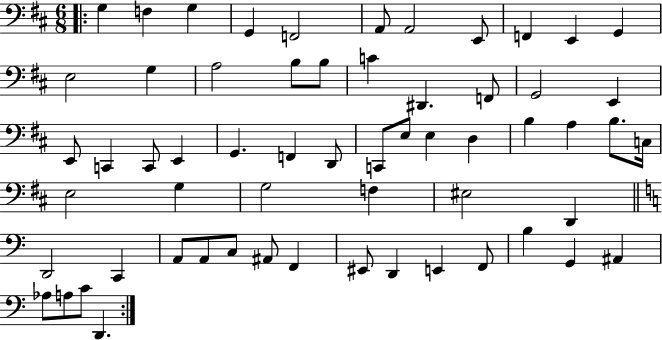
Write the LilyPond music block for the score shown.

{
  \clef bass
  \numericTimeSignature
  \time 6/8
  \key d \major
  \repeat volta 2 { \bar ".|:" g4 f4 g4 | g,4 f,2 | a,8 a,2 e,8 | f,4 e,4 g,4 | \break e2 g4 | a2 b8 b8 | c'4 dis,4. f,8 | g,2 e,4 | \break e,8 c,4 c,8 e,4 | g,4. f,4 d,8 | c,8 e8 e4 d4 | b4 a4 b8. c16 | \break e2 g4 | g2 f4 | eis2 d,4 | \bar "||" \break \key c \major d,2 c,4 | a,8 a,8 c8 ais,8 f,4 | eis,8 d,4 e,4 f,8 | b4 g,4 ais,4 | \break aes8 a8 c'8 d,4. | }
}